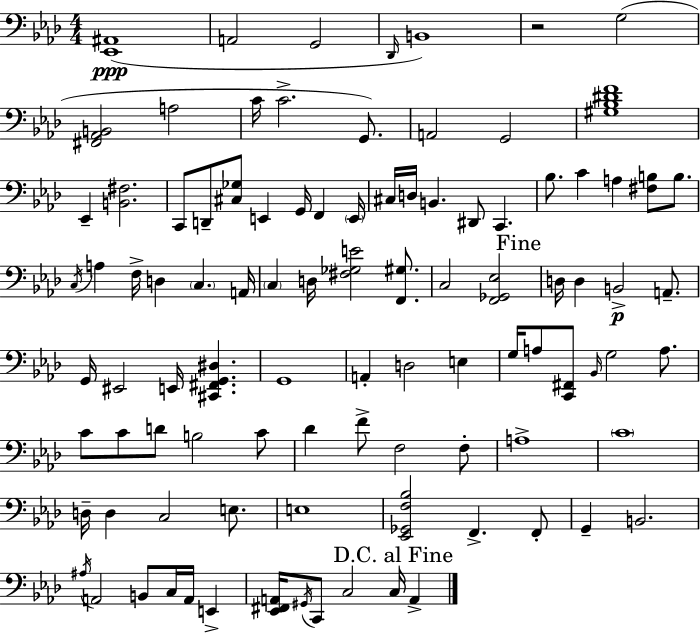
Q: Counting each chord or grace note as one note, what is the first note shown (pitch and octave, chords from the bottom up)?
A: [Eb2,A#2]